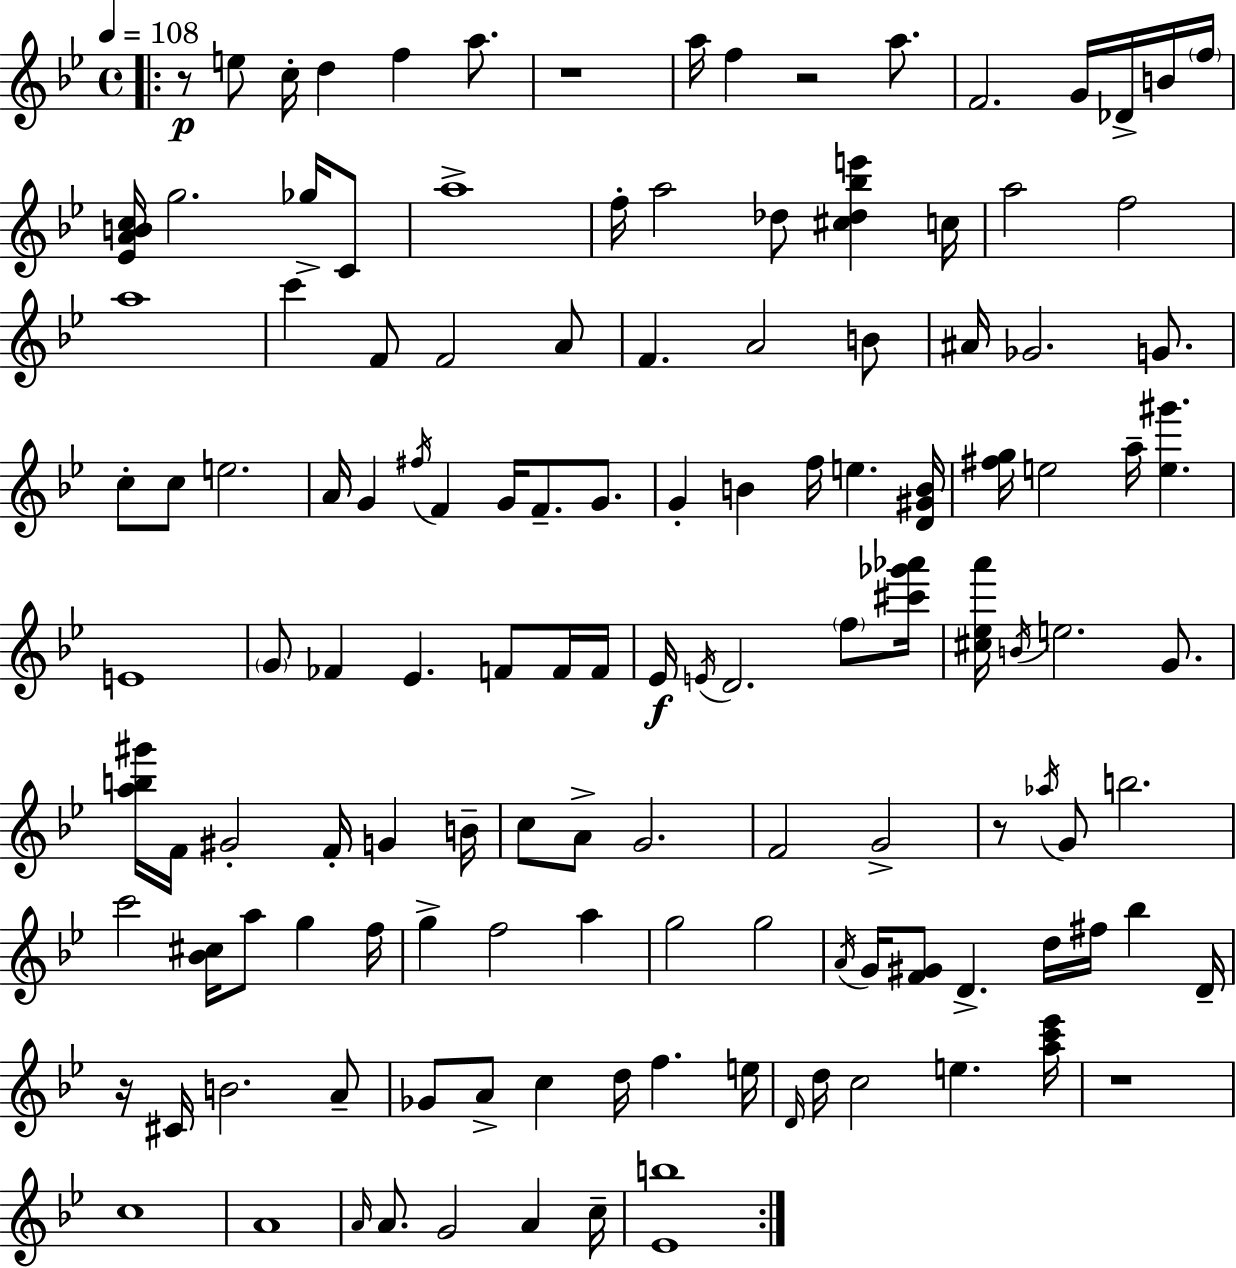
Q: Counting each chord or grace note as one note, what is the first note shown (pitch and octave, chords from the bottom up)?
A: E5